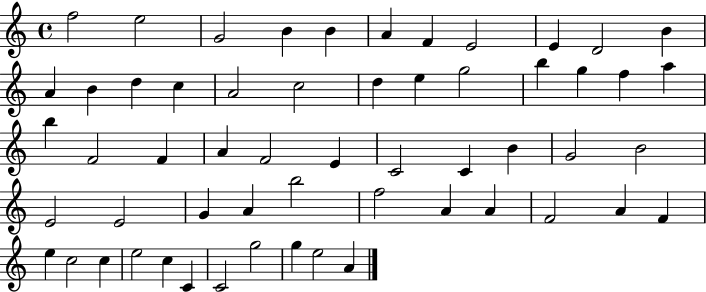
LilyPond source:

{
  \clef treble
  \time 4/4
  \defaultTimeSignature
  \key c \major
  f''2 e''2 | g'2 b'4 b'4 | a'4 f'4 e'2 | e'4 d'2 b'4 | \break a'4 b'4 d''4 c''4 | a'2 c''2 | d''4 e''4 g''2 | b''4 g''4 f''4 a''4 | \break b''4 f'2 f'4 | a'4 f'2 e'4 | c'2 c'4 b'4 | g'2 b'2 | \break e'2 e'2 | g'4 a'4 b''2 | f''2 a'4 a'4 | f'2 a'4 f'4 | \break e''4 c''2 c''4 | e''2 c''4 c'4 | c'2 g''2 | g''4 e''2 a'4 | \break \bar "|."
}